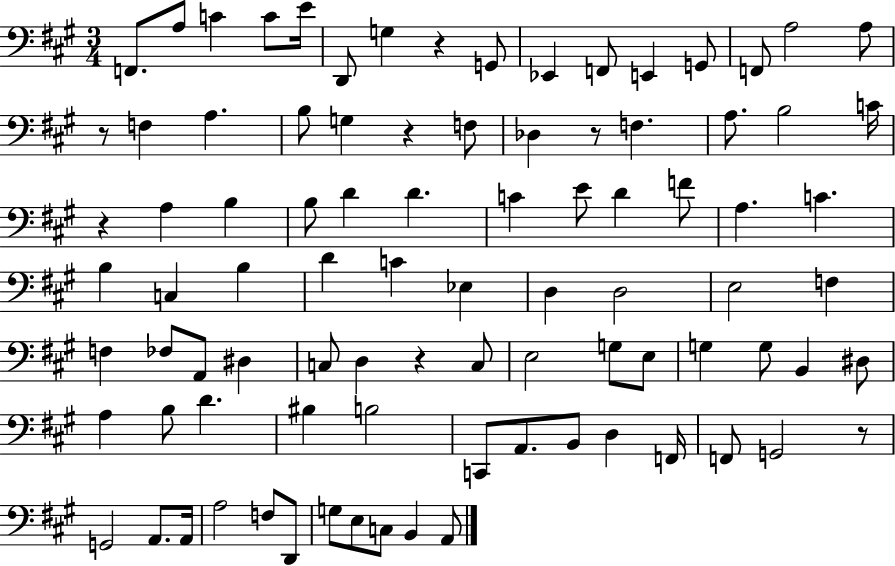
X:1
T:
M:3/4
L:1/8
K:A clef=bass
=F,,3/2 A, =C2 =C E/2 | D,, =G,2 z2 =G,, | _E,,2 =F,, =E,,2 =G,, | =F,, A,4 A, |
z =F,2 A,3 | B, =G,2 z2 =F, | _D,2 z =F,3 | A,3/2 B,4 =C/2 |
z2 A,2 B,2 | B, D2 D3 | =C2 E D2 =F | A,3 =C3 |
B,2 =C,2 B,2 | D2 =C2 _E,2 | D,2 D,4 | E,4 =F,2 |
=F,2 _F, A,, ^D,2 | =C, D,2 z2 =C, | E,4 =G, E, | =G,2 =G, B,,2 ^D, |
A,2 B, D3 | ^B,2 =B,4 | =C,, A,,3/2 B,, D,2 =F,,/2 | =F,, =G,,4 z |
=G,,4 A,,3/2 A,,/2 | A,4 =F, D,, | =G, E, =C, B,,2 A,, |]